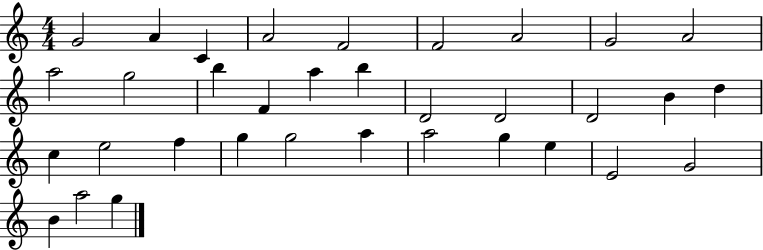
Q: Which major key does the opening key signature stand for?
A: C major